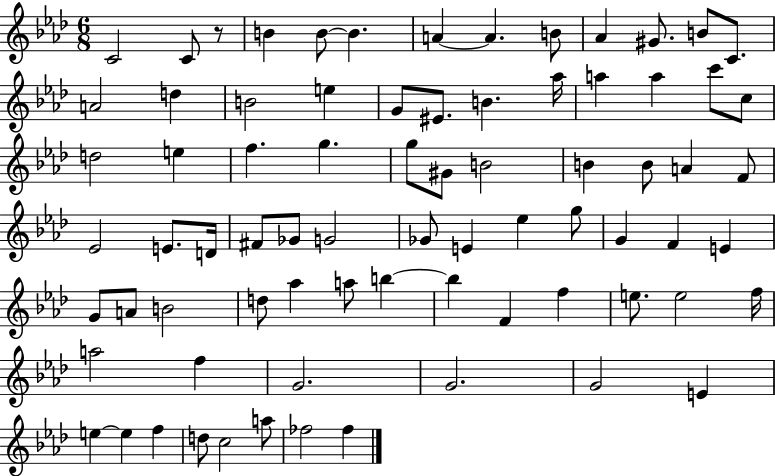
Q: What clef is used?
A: treble